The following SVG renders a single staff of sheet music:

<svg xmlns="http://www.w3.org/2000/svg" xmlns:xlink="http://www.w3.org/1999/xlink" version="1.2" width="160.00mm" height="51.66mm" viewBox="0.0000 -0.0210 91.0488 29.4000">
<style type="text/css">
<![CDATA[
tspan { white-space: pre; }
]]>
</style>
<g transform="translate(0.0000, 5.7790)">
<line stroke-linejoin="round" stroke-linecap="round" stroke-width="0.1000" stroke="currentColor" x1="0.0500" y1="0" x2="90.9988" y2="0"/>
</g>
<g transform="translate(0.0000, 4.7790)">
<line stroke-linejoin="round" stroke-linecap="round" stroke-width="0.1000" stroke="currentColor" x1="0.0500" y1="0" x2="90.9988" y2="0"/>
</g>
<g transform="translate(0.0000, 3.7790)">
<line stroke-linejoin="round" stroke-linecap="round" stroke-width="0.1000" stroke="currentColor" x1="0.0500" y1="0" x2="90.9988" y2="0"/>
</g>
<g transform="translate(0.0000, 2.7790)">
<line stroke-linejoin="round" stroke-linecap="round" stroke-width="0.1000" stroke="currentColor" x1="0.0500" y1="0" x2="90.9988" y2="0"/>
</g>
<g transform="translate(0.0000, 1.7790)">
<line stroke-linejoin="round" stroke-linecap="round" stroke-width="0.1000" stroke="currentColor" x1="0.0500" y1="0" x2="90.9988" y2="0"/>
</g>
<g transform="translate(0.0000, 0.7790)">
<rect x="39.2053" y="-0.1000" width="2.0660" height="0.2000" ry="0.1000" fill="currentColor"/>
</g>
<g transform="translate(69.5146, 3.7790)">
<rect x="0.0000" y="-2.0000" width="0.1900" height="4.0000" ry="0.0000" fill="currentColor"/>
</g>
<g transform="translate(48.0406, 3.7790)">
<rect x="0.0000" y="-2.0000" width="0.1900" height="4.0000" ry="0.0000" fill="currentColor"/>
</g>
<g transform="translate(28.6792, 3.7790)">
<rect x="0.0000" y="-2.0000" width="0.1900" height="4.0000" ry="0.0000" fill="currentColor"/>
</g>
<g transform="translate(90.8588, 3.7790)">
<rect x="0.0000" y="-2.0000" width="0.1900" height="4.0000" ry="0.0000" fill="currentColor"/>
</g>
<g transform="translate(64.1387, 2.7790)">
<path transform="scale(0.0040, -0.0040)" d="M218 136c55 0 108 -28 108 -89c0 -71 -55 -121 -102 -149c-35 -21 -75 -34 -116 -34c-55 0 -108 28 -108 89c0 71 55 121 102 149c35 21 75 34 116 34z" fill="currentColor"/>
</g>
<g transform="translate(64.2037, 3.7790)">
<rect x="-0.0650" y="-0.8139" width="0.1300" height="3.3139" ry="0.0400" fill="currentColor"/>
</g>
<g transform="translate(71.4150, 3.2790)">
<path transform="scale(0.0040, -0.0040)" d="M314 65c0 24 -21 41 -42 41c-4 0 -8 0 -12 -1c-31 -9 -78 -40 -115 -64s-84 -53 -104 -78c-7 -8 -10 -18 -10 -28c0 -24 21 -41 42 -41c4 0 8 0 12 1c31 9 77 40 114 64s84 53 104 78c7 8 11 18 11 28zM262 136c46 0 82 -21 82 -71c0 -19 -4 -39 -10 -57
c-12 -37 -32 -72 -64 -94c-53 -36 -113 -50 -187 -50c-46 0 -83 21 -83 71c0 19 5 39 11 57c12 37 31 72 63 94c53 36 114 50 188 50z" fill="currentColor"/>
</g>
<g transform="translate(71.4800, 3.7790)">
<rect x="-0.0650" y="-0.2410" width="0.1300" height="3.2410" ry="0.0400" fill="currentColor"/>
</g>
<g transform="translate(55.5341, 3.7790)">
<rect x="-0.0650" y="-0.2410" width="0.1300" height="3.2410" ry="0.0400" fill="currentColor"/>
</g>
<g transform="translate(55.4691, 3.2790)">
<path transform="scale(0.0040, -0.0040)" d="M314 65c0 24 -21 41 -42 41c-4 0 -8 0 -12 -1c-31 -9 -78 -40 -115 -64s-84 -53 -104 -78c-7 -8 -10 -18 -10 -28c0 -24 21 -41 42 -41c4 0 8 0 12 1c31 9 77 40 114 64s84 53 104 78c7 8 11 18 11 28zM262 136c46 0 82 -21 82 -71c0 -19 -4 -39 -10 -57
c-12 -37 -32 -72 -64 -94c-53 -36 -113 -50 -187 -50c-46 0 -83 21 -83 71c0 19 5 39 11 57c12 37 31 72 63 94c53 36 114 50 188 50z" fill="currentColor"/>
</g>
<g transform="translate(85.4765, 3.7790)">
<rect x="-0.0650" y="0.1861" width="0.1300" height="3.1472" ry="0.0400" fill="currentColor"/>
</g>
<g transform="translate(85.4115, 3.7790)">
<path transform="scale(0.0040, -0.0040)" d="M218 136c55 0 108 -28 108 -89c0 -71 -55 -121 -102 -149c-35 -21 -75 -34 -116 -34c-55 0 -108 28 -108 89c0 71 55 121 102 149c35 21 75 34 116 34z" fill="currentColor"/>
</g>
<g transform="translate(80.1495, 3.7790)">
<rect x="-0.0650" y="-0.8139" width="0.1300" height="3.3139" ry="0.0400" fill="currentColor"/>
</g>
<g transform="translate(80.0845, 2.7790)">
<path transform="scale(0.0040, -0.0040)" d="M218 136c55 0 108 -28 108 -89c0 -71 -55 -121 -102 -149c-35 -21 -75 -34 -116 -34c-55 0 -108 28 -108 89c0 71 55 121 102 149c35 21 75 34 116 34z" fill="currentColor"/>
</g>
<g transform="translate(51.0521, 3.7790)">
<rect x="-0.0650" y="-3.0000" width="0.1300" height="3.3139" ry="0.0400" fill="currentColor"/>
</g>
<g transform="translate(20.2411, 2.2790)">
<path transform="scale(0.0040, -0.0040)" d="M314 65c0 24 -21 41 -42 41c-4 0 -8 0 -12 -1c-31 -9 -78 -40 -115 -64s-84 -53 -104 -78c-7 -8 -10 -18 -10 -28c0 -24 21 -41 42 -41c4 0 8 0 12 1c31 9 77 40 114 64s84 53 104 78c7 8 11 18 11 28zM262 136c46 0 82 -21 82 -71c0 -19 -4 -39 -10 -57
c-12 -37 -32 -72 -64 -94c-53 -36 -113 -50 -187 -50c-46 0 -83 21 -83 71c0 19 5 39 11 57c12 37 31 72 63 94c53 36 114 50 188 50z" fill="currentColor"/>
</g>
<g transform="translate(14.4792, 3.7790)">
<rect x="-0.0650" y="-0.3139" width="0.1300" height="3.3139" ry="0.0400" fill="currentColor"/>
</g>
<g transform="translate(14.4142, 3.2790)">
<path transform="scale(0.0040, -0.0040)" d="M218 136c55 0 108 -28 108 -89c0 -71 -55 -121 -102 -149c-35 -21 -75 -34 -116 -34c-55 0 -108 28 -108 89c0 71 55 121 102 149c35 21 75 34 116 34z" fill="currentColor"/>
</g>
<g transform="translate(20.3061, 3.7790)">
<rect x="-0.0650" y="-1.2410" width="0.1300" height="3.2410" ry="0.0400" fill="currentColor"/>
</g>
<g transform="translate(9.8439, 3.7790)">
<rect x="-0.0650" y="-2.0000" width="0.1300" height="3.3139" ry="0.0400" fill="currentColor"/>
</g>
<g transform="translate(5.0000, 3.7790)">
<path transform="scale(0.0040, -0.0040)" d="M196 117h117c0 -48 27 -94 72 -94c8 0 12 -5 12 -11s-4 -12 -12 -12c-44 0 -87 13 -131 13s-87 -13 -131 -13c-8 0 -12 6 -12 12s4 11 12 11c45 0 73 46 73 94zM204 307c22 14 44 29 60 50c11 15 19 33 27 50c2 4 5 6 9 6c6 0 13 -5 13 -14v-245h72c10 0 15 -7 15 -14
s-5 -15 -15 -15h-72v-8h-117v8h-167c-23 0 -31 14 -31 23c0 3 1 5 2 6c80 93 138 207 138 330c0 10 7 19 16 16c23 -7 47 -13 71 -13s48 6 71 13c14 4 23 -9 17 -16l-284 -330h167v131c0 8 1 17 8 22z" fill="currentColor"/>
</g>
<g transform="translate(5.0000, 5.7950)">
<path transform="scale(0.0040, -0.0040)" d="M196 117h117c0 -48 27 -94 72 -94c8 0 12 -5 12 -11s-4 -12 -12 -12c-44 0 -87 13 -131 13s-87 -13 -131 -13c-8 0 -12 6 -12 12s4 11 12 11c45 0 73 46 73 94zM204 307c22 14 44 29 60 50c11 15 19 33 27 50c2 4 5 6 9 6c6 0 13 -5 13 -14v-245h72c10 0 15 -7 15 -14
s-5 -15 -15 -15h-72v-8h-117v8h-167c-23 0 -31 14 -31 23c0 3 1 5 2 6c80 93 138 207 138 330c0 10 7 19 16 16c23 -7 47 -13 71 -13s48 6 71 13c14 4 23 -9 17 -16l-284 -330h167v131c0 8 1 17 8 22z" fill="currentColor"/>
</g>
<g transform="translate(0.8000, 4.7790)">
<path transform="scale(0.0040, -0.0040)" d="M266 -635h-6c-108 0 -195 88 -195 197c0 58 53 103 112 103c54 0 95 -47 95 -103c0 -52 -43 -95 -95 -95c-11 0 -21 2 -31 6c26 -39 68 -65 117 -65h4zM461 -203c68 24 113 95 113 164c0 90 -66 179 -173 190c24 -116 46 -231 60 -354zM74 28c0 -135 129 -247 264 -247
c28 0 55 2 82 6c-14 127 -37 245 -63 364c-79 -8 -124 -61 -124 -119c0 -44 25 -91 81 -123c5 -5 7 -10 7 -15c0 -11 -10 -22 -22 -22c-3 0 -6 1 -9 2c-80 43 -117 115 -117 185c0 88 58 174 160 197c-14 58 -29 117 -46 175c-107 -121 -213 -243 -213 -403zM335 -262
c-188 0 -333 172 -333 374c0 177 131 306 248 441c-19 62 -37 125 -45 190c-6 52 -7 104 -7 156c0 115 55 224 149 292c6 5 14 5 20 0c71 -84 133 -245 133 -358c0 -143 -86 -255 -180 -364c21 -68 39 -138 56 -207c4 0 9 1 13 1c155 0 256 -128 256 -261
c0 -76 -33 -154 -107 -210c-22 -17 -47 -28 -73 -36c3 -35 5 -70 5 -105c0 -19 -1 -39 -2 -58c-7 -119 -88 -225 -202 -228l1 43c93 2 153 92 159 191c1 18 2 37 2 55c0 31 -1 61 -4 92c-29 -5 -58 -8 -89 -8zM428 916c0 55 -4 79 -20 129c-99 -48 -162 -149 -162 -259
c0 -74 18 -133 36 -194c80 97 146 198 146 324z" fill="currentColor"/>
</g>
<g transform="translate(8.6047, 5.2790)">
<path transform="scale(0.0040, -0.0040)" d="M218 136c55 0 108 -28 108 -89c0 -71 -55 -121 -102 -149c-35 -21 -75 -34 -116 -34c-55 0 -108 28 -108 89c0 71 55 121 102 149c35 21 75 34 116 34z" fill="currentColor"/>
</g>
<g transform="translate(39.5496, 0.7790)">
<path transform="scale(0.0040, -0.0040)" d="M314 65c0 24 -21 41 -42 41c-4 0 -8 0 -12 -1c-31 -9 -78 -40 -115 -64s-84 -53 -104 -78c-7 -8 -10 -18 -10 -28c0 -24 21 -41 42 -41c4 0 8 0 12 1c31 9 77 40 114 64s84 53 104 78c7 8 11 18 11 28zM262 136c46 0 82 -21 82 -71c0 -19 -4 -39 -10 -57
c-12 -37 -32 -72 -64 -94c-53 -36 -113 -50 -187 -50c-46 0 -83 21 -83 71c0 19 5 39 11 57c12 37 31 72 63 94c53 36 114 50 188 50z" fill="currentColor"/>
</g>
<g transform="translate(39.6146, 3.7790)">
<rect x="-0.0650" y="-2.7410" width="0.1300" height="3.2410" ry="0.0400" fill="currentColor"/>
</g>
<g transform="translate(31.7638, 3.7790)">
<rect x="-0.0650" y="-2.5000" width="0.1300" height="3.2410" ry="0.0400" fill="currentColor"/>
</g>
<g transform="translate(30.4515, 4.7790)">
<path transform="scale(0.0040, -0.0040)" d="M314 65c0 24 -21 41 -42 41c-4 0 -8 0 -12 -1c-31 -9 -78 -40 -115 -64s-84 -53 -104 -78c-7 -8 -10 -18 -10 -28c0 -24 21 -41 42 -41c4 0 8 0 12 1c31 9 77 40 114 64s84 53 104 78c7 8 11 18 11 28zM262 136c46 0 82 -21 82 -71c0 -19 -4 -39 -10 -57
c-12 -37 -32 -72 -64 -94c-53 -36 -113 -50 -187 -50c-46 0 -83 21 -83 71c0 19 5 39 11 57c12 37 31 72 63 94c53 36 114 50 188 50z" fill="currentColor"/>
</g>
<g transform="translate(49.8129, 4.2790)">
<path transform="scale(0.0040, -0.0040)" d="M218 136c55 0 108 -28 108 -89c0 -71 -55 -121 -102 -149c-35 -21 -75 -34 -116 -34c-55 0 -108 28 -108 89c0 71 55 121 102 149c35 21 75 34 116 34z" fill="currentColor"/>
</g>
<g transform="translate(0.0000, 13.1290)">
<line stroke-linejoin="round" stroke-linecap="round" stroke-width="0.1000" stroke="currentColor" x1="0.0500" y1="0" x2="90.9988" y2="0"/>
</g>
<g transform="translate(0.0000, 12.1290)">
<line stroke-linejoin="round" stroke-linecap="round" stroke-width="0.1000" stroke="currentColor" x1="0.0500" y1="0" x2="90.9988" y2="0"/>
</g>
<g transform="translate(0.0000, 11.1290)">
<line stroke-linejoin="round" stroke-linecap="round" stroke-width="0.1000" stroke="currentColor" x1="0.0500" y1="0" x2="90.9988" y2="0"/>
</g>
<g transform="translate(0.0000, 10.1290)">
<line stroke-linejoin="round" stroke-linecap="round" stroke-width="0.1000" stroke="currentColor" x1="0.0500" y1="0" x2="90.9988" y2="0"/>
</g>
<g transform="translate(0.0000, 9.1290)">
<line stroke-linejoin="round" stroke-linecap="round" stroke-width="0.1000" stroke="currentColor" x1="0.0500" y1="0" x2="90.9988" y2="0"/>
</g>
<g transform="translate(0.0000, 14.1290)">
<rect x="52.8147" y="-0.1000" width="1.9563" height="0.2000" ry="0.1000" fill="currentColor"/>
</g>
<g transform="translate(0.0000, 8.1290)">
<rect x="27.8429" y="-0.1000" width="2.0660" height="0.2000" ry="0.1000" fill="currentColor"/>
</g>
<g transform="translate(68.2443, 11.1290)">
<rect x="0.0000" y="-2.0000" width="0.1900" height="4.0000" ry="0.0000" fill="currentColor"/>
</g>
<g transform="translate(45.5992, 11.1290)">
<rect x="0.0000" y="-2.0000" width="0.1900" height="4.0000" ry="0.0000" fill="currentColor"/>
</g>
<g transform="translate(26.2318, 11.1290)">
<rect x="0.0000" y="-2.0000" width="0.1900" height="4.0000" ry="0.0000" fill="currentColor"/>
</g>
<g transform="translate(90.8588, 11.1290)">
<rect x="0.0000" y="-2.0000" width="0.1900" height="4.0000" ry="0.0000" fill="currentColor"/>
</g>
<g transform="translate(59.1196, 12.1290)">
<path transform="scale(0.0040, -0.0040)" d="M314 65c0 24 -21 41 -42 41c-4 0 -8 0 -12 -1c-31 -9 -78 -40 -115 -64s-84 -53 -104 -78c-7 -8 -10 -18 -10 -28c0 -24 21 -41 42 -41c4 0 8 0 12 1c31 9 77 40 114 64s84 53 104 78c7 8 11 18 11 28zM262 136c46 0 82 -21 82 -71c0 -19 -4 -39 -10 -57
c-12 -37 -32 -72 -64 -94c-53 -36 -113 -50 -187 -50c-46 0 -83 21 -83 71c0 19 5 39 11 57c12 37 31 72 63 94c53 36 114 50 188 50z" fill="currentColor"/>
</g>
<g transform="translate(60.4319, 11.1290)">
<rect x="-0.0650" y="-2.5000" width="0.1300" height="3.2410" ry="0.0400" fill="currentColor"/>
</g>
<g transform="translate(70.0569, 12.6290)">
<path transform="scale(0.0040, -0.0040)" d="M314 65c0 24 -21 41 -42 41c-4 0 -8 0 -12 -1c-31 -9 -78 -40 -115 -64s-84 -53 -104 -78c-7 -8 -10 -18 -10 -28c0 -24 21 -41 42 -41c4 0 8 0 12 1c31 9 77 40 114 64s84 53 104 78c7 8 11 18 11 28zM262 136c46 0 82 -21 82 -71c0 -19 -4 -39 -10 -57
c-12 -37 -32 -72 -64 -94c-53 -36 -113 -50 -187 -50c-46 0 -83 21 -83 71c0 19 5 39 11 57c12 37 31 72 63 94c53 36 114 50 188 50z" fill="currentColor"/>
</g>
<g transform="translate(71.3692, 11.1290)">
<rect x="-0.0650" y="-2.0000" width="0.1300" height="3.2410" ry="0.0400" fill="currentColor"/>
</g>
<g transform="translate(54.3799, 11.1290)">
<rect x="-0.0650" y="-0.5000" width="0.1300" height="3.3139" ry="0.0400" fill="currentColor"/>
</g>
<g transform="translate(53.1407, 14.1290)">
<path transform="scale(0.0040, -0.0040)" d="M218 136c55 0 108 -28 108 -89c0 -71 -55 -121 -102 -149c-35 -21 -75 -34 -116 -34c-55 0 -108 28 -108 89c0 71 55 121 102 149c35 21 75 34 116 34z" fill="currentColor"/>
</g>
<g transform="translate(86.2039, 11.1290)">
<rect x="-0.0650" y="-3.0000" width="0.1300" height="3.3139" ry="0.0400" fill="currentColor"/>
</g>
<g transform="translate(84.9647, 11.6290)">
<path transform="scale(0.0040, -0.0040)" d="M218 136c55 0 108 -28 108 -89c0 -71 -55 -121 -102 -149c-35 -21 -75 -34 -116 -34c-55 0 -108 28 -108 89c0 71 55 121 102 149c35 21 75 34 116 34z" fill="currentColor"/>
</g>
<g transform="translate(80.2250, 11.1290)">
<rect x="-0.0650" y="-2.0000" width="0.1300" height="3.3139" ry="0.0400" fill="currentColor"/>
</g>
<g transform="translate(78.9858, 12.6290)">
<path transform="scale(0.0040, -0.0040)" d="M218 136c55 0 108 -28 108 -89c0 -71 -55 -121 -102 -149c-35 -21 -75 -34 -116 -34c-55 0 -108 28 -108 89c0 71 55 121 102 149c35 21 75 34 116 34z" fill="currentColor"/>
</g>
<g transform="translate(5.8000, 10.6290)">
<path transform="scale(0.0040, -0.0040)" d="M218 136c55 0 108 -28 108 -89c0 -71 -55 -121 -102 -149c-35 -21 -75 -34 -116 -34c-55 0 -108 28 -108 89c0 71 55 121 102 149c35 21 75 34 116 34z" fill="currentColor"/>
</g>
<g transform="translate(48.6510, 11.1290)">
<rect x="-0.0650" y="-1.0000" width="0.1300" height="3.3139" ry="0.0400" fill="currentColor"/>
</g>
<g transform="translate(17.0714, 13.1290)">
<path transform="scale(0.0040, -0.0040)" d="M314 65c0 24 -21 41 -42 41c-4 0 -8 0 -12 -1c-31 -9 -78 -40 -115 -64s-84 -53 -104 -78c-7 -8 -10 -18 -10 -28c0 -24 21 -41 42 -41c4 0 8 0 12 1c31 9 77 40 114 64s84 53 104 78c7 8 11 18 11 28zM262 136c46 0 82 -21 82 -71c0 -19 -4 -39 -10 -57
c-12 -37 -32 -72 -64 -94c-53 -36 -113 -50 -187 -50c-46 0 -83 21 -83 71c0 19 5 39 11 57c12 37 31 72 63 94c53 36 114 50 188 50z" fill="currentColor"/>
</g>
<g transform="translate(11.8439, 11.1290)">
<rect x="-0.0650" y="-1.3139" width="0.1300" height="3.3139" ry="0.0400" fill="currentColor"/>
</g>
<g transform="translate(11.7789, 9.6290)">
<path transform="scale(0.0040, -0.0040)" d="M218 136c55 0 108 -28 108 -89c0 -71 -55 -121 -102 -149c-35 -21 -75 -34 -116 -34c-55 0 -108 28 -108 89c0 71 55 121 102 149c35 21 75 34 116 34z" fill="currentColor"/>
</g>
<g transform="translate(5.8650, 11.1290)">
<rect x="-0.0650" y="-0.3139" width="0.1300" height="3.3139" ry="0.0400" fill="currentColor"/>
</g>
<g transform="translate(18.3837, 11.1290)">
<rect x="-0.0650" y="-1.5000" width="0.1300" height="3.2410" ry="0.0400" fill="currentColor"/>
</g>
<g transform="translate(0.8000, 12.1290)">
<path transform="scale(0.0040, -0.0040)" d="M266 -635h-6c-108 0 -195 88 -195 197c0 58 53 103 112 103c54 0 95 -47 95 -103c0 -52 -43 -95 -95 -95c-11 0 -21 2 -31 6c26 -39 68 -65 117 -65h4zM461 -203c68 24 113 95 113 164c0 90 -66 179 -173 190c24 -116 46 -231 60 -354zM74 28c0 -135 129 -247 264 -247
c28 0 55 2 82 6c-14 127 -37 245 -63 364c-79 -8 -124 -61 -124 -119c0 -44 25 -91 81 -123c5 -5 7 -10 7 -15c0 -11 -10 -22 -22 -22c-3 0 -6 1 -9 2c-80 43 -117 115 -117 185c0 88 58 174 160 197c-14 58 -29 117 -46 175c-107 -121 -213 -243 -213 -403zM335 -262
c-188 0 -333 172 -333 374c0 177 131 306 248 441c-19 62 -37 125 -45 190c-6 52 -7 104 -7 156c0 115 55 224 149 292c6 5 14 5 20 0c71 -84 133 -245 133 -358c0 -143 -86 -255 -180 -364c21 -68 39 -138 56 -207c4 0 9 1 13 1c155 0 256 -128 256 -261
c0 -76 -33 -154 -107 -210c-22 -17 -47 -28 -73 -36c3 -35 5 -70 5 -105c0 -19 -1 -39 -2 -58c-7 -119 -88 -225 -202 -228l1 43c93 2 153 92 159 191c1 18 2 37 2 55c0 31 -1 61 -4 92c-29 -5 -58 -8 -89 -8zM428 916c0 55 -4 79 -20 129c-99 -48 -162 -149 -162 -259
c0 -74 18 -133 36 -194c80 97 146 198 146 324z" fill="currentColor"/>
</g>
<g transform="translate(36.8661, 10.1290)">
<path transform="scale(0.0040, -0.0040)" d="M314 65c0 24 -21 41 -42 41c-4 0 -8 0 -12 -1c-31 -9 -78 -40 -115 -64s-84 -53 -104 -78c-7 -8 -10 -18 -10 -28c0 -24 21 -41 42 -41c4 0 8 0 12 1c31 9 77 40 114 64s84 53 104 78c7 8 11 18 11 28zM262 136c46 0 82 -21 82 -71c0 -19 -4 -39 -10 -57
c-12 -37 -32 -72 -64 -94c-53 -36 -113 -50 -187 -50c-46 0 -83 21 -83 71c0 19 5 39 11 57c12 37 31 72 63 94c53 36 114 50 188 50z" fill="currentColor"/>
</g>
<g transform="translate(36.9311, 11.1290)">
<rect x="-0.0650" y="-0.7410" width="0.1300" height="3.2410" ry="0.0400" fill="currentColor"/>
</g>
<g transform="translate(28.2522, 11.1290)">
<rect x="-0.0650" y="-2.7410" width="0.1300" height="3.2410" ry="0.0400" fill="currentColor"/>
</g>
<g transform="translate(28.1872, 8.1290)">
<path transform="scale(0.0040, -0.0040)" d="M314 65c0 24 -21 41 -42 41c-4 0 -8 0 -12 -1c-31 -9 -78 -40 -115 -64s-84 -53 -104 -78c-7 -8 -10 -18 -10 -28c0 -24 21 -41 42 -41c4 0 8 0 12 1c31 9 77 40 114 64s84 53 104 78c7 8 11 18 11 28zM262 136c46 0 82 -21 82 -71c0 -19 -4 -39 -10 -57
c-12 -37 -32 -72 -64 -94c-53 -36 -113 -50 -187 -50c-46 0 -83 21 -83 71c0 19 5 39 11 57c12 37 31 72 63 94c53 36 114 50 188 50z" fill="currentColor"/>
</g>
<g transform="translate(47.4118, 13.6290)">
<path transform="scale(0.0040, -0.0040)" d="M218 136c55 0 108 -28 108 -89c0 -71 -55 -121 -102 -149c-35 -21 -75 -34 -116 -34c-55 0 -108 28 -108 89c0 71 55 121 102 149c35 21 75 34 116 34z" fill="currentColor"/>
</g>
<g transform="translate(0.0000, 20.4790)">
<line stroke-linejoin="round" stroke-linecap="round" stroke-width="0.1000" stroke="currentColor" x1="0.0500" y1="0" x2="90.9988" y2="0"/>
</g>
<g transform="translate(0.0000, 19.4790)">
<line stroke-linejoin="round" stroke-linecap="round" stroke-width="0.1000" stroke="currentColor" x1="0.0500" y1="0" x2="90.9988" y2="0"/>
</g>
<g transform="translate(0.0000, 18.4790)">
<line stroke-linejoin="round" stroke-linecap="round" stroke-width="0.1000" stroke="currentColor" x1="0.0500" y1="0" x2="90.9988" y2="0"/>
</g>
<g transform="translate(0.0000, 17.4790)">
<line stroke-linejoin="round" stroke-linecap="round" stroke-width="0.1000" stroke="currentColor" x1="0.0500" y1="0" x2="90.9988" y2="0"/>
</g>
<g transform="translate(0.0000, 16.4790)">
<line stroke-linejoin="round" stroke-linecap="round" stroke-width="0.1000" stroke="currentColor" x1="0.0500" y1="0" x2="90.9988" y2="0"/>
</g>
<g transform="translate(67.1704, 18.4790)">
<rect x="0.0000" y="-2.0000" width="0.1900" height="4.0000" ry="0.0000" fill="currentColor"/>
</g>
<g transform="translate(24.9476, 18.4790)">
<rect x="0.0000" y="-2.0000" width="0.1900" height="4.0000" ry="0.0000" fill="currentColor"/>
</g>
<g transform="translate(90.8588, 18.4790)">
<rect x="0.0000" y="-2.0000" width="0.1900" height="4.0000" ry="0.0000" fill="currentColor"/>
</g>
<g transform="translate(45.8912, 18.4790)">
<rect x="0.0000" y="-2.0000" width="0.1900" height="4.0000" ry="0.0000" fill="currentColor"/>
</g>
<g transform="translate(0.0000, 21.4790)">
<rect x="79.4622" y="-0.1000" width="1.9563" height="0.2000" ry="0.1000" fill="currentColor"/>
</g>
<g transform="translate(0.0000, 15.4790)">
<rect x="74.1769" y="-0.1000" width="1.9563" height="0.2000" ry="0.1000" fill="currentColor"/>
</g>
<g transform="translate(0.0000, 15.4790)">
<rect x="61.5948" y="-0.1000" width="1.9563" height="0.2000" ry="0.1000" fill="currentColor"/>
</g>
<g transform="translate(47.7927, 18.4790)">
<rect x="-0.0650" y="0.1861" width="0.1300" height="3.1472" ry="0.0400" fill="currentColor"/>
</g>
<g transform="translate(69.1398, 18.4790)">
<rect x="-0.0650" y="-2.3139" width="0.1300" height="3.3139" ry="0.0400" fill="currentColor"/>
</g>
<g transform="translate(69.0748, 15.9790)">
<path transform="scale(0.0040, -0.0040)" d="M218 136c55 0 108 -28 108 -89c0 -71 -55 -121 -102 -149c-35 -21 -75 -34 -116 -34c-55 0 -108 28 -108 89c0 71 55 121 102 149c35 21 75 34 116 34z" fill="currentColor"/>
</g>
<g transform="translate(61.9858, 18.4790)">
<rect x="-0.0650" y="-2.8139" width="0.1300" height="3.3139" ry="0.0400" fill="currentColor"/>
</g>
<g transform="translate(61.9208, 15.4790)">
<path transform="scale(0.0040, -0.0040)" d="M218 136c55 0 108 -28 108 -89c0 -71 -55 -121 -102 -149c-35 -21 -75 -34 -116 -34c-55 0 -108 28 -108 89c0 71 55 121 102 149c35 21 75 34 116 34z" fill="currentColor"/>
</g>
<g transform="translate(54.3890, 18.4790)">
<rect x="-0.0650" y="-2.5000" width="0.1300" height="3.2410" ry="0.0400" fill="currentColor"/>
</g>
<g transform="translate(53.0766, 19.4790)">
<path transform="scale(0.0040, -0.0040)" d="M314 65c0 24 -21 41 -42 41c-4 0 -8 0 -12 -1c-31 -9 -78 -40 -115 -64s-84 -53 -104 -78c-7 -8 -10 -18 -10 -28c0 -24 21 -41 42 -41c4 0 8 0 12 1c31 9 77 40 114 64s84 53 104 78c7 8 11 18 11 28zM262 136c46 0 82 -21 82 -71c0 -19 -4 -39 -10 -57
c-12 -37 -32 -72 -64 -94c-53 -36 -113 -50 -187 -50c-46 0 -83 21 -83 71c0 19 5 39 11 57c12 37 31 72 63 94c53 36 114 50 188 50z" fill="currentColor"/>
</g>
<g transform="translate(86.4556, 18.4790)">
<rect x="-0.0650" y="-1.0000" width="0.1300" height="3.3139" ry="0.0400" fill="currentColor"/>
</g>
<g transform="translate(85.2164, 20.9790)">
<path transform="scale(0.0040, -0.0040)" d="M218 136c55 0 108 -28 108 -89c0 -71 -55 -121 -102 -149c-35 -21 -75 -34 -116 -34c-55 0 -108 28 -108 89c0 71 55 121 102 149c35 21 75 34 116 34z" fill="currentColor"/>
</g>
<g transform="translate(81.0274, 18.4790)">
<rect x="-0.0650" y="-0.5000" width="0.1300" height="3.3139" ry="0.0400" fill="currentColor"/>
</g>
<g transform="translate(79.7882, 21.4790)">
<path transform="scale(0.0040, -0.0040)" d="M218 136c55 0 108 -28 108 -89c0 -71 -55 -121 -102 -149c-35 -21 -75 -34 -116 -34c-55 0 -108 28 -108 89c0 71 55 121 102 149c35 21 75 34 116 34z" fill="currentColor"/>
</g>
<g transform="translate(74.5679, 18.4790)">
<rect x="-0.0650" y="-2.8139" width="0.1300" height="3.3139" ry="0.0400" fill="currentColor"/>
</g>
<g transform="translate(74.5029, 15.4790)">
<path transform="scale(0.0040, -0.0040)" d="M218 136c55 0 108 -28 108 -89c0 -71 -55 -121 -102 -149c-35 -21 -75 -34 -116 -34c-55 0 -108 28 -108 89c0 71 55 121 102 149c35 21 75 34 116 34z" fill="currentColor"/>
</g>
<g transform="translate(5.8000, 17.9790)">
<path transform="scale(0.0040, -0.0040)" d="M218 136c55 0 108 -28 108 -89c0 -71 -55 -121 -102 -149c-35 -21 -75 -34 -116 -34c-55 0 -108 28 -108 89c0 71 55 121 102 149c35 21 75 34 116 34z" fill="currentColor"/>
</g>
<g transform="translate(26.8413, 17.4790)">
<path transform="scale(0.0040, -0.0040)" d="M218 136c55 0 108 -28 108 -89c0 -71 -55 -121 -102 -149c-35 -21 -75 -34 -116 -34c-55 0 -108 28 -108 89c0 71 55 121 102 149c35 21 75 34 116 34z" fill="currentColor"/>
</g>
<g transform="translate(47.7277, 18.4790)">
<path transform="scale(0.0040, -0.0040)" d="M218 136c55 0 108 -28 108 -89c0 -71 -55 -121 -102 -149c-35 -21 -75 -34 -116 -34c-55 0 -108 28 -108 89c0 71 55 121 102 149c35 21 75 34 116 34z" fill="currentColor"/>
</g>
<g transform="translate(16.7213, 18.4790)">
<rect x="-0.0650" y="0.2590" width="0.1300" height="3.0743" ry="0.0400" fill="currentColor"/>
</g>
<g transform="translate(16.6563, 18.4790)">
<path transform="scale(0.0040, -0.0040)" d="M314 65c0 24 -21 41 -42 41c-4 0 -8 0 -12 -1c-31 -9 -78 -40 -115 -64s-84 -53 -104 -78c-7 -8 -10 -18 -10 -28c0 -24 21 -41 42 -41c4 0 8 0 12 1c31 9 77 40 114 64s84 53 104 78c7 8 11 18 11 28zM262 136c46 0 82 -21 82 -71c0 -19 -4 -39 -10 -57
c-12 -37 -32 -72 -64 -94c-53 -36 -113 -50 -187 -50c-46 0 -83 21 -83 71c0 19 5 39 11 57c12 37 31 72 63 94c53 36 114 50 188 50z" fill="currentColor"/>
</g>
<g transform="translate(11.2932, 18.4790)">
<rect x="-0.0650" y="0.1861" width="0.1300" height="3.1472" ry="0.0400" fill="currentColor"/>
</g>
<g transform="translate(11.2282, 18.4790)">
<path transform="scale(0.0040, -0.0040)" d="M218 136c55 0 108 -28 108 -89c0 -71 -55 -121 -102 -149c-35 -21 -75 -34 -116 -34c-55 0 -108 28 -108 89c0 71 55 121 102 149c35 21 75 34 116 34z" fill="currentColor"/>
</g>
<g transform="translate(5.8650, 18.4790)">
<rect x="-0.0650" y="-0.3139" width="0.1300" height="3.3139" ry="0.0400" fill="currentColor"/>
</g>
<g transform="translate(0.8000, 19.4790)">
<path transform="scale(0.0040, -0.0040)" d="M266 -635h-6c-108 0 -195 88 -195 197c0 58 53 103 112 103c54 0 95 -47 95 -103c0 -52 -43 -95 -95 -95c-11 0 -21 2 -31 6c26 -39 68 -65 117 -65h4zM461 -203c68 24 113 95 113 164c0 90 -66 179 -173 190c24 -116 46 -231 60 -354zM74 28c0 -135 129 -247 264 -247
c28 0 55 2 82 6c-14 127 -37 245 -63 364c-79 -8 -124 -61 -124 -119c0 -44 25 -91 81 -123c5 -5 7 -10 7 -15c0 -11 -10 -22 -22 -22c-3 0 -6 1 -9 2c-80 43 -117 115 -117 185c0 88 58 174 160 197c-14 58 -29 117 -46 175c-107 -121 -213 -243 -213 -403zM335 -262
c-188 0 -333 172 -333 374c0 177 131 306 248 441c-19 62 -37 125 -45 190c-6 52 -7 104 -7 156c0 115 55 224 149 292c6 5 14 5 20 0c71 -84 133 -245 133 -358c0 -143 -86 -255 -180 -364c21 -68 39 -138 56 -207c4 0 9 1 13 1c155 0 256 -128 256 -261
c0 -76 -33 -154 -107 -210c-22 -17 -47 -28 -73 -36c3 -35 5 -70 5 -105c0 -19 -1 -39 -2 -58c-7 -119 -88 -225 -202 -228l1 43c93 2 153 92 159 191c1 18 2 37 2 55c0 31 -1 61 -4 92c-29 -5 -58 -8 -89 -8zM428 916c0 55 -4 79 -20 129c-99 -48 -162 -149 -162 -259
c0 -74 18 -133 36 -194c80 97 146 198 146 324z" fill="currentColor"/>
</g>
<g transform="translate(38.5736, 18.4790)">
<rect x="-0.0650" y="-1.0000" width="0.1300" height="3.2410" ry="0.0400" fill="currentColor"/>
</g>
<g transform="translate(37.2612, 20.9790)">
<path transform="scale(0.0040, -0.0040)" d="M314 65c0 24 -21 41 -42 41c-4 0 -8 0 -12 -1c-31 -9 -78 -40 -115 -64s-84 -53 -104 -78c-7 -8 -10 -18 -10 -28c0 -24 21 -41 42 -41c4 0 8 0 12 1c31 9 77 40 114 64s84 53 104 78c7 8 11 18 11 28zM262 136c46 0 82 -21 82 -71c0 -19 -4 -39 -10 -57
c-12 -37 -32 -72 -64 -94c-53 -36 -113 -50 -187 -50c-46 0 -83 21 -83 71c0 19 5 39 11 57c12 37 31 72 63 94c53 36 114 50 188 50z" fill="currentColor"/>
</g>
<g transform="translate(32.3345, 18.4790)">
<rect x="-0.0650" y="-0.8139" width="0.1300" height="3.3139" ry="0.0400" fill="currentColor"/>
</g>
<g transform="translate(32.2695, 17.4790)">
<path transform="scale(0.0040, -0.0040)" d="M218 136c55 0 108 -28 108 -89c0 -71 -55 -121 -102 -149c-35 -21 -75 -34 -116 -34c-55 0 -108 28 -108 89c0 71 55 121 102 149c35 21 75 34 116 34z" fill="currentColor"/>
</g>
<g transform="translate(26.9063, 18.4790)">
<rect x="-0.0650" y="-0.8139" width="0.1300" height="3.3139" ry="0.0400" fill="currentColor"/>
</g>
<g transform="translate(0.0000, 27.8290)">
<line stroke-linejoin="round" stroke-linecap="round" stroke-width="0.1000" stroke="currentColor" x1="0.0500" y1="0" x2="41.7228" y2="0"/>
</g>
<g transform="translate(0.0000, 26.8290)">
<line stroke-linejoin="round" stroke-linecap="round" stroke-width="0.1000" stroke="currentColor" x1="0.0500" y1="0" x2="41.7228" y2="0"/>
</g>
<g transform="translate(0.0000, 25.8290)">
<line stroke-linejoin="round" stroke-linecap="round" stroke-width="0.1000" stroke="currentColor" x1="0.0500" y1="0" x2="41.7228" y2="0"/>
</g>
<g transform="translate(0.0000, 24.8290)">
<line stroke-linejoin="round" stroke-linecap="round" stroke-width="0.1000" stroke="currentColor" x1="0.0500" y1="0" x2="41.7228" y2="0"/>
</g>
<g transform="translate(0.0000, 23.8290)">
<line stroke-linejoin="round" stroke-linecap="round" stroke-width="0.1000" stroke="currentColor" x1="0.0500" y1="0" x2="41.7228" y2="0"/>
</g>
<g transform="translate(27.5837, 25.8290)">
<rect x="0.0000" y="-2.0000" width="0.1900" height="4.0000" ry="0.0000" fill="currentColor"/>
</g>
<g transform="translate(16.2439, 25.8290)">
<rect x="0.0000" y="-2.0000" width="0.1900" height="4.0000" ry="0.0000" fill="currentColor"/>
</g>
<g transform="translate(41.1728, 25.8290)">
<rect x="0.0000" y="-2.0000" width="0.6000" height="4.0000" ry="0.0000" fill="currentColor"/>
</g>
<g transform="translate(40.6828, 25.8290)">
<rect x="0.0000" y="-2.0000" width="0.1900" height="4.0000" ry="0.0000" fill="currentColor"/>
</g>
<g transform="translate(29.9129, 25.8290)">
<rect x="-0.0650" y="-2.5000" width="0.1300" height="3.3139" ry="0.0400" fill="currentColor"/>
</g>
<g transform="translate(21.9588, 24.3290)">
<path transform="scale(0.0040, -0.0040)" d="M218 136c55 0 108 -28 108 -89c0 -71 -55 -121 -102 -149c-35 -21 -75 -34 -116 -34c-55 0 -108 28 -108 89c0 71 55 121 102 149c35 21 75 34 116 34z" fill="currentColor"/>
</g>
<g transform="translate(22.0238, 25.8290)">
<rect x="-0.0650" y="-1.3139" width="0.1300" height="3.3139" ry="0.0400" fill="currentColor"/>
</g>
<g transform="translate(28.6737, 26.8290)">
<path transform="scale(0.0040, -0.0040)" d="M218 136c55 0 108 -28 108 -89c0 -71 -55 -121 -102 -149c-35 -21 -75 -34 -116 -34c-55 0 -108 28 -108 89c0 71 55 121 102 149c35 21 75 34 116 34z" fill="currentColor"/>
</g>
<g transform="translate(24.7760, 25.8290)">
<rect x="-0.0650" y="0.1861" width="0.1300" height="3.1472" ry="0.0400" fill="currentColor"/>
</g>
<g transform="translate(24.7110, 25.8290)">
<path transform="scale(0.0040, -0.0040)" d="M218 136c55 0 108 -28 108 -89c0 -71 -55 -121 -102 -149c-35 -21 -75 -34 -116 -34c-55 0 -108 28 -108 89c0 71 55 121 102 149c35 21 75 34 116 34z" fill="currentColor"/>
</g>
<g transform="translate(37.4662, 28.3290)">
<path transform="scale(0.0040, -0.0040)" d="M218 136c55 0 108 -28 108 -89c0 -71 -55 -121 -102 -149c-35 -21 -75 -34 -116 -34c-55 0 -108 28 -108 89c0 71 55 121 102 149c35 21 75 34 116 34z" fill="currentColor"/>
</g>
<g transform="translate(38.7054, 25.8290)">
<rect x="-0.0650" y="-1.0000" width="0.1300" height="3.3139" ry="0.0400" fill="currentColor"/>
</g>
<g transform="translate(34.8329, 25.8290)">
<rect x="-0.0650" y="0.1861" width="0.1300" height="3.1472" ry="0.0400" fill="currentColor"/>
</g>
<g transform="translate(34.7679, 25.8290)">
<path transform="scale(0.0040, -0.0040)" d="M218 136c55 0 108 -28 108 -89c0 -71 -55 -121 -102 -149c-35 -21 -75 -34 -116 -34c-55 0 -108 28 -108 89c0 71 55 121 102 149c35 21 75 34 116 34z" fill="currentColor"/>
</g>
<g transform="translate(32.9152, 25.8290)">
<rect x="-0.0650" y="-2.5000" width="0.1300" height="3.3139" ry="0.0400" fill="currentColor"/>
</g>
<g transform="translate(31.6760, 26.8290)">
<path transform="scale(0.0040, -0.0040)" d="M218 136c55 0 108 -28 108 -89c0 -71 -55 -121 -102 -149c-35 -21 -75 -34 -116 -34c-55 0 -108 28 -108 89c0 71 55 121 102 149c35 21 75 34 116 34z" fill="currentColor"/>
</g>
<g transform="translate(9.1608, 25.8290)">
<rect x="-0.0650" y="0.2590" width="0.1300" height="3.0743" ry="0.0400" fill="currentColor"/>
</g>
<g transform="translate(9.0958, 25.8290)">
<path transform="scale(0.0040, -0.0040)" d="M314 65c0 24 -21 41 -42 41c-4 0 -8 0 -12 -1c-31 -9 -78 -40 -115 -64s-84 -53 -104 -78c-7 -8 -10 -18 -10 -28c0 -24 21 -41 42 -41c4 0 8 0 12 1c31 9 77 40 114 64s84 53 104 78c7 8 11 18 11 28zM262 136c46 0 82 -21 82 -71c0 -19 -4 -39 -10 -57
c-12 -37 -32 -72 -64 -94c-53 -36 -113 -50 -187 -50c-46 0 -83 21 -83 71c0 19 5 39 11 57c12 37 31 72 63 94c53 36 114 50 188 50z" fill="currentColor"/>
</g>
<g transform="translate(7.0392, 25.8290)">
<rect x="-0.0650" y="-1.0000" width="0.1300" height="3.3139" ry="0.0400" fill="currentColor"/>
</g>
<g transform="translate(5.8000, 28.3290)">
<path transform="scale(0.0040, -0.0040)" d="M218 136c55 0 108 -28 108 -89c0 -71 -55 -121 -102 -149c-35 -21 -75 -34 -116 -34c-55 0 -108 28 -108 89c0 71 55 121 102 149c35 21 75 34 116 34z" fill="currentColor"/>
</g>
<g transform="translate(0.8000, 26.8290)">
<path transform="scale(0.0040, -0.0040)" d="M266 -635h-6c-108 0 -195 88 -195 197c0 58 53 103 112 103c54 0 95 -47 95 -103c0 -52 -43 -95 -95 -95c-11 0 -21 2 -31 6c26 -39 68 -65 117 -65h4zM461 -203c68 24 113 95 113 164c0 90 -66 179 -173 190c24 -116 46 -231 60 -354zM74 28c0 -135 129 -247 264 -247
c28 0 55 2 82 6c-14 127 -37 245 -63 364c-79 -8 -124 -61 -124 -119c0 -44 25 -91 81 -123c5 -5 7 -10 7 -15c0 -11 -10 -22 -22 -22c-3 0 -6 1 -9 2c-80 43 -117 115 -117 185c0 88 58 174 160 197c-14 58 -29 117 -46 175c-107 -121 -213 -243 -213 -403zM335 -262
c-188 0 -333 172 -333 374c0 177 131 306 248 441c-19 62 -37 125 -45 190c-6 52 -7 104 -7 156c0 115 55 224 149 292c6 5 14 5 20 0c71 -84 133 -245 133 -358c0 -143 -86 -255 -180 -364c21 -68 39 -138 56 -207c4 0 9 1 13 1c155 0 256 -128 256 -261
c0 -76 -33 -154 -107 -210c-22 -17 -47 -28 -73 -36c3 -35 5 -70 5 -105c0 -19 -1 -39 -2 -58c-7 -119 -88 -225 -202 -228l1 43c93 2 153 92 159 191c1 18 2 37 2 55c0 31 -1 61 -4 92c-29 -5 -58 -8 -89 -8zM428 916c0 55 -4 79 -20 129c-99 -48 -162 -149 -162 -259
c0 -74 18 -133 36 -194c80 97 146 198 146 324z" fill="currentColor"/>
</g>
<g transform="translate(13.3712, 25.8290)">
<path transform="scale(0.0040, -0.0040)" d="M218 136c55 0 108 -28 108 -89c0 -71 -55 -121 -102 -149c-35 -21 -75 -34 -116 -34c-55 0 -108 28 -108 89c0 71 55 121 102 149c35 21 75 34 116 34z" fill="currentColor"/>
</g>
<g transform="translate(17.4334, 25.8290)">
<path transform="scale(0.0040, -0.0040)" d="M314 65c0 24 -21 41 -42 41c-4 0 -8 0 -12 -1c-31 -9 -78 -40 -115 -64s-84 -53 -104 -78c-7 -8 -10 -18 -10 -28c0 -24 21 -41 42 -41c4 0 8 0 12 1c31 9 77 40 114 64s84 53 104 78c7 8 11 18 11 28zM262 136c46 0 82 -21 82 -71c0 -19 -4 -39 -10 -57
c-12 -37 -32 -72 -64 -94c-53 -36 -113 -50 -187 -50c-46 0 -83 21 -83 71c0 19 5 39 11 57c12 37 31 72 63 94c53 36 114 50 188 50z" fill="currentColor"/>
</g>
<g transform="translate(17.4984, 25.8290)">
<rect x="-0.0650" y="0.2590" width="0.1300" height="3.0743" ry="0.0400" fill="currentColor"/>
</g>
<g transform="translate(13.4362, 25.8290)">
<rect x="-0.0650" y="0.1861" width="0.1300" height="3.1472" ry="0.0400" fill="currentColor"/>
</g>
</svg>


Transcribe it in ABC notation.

X:1
T:
M:4/4
L:1/8
K:C
F2 c2 e4 | G4 a4 | A2 c4 d2 | c4 d2 B2 |
c2 e2 E4 | a4 d4 | D2 C2 G4 | F4 F2 A2 |
c2 B2 B4 | d2 d2 D4 | B2 G4 a2 | g2 a2 C2 D2 |
D2 B4 B2 | B4 e2 B2 | G2 G2 B2 D2 |]